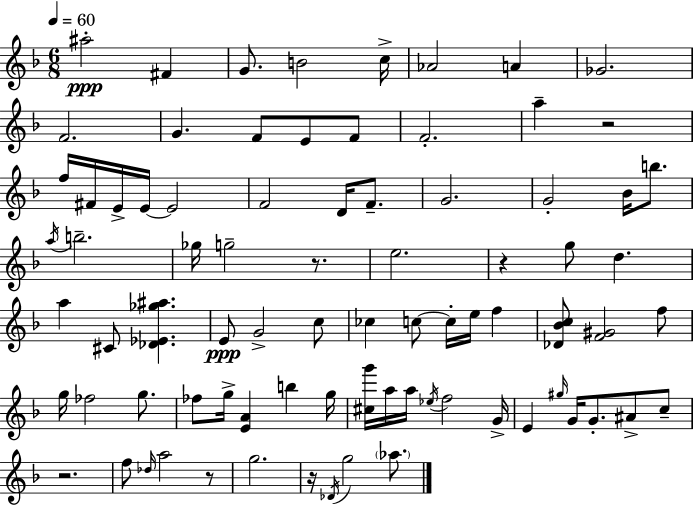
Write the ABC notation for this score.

X:1
T:
M:6/8
L:1/8
Q:1/4=60
K:F
!ppp!.^a4 ^F2 | G3/2 =B4 !accent!c/2 | _A4 =A2 | _G6 |
F6 | G3 F E F | .F6 | !tenuto!a2 z4 |
f/2 ^F/2 !accent!E/2 E/2- E4 | F4 D/2 !tenuto!F3/2 | G6 | .G4 B/2 =b3/2 |
{/a/2} !tenuto!=b6 | _g/2 !tenuto!=g4 z3/2 | e6 | z2 g d3 |
a2 ^C [_D_E_g^a]3 | !ppp!E !accent!G4 c | _c2 =c- .=c/2 e/2 f2 | [_DBc] [F^G]4 f |
g/2 _f4 g3/2 | _f !accent!g/2 [EA]2 =b2 g/2 | [^cg']/2 a/2 a/2 {/_e/2} f4 !accent!G/2 | E2 {^g/2} =G/2 .=G3/2 !accent!^A !tenuto!c |
z6 | f {_d/2} a4 z | g6 | z/2 {/_D/2} g4 _a3/2 |]